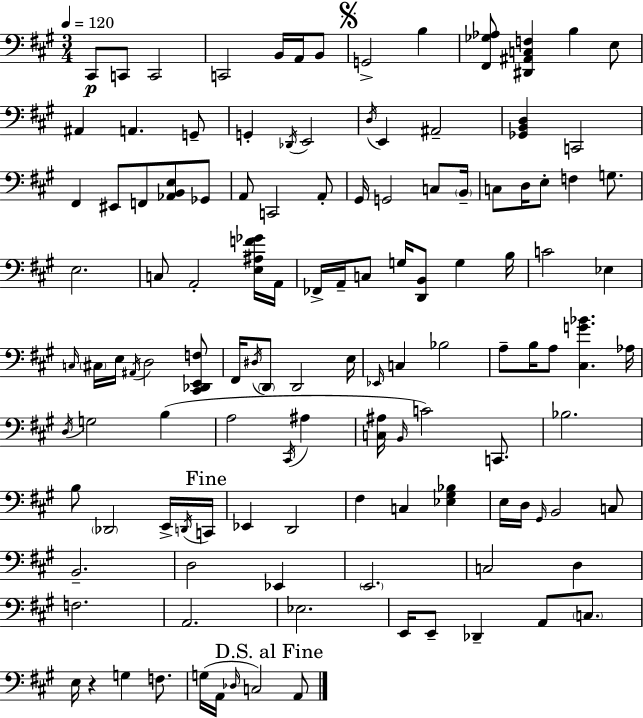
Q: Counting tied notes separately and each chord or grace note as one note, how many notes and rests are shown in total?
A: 123